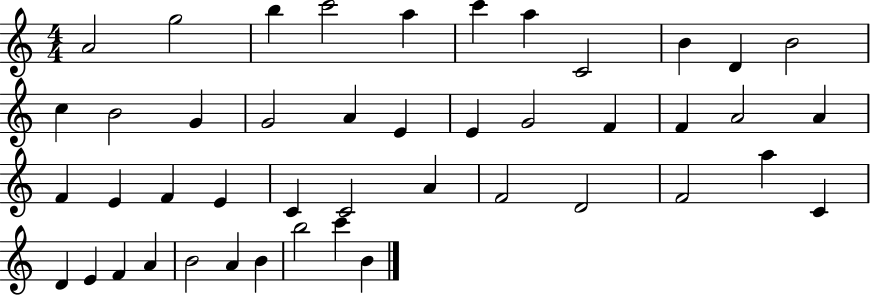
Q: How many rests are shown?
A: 0